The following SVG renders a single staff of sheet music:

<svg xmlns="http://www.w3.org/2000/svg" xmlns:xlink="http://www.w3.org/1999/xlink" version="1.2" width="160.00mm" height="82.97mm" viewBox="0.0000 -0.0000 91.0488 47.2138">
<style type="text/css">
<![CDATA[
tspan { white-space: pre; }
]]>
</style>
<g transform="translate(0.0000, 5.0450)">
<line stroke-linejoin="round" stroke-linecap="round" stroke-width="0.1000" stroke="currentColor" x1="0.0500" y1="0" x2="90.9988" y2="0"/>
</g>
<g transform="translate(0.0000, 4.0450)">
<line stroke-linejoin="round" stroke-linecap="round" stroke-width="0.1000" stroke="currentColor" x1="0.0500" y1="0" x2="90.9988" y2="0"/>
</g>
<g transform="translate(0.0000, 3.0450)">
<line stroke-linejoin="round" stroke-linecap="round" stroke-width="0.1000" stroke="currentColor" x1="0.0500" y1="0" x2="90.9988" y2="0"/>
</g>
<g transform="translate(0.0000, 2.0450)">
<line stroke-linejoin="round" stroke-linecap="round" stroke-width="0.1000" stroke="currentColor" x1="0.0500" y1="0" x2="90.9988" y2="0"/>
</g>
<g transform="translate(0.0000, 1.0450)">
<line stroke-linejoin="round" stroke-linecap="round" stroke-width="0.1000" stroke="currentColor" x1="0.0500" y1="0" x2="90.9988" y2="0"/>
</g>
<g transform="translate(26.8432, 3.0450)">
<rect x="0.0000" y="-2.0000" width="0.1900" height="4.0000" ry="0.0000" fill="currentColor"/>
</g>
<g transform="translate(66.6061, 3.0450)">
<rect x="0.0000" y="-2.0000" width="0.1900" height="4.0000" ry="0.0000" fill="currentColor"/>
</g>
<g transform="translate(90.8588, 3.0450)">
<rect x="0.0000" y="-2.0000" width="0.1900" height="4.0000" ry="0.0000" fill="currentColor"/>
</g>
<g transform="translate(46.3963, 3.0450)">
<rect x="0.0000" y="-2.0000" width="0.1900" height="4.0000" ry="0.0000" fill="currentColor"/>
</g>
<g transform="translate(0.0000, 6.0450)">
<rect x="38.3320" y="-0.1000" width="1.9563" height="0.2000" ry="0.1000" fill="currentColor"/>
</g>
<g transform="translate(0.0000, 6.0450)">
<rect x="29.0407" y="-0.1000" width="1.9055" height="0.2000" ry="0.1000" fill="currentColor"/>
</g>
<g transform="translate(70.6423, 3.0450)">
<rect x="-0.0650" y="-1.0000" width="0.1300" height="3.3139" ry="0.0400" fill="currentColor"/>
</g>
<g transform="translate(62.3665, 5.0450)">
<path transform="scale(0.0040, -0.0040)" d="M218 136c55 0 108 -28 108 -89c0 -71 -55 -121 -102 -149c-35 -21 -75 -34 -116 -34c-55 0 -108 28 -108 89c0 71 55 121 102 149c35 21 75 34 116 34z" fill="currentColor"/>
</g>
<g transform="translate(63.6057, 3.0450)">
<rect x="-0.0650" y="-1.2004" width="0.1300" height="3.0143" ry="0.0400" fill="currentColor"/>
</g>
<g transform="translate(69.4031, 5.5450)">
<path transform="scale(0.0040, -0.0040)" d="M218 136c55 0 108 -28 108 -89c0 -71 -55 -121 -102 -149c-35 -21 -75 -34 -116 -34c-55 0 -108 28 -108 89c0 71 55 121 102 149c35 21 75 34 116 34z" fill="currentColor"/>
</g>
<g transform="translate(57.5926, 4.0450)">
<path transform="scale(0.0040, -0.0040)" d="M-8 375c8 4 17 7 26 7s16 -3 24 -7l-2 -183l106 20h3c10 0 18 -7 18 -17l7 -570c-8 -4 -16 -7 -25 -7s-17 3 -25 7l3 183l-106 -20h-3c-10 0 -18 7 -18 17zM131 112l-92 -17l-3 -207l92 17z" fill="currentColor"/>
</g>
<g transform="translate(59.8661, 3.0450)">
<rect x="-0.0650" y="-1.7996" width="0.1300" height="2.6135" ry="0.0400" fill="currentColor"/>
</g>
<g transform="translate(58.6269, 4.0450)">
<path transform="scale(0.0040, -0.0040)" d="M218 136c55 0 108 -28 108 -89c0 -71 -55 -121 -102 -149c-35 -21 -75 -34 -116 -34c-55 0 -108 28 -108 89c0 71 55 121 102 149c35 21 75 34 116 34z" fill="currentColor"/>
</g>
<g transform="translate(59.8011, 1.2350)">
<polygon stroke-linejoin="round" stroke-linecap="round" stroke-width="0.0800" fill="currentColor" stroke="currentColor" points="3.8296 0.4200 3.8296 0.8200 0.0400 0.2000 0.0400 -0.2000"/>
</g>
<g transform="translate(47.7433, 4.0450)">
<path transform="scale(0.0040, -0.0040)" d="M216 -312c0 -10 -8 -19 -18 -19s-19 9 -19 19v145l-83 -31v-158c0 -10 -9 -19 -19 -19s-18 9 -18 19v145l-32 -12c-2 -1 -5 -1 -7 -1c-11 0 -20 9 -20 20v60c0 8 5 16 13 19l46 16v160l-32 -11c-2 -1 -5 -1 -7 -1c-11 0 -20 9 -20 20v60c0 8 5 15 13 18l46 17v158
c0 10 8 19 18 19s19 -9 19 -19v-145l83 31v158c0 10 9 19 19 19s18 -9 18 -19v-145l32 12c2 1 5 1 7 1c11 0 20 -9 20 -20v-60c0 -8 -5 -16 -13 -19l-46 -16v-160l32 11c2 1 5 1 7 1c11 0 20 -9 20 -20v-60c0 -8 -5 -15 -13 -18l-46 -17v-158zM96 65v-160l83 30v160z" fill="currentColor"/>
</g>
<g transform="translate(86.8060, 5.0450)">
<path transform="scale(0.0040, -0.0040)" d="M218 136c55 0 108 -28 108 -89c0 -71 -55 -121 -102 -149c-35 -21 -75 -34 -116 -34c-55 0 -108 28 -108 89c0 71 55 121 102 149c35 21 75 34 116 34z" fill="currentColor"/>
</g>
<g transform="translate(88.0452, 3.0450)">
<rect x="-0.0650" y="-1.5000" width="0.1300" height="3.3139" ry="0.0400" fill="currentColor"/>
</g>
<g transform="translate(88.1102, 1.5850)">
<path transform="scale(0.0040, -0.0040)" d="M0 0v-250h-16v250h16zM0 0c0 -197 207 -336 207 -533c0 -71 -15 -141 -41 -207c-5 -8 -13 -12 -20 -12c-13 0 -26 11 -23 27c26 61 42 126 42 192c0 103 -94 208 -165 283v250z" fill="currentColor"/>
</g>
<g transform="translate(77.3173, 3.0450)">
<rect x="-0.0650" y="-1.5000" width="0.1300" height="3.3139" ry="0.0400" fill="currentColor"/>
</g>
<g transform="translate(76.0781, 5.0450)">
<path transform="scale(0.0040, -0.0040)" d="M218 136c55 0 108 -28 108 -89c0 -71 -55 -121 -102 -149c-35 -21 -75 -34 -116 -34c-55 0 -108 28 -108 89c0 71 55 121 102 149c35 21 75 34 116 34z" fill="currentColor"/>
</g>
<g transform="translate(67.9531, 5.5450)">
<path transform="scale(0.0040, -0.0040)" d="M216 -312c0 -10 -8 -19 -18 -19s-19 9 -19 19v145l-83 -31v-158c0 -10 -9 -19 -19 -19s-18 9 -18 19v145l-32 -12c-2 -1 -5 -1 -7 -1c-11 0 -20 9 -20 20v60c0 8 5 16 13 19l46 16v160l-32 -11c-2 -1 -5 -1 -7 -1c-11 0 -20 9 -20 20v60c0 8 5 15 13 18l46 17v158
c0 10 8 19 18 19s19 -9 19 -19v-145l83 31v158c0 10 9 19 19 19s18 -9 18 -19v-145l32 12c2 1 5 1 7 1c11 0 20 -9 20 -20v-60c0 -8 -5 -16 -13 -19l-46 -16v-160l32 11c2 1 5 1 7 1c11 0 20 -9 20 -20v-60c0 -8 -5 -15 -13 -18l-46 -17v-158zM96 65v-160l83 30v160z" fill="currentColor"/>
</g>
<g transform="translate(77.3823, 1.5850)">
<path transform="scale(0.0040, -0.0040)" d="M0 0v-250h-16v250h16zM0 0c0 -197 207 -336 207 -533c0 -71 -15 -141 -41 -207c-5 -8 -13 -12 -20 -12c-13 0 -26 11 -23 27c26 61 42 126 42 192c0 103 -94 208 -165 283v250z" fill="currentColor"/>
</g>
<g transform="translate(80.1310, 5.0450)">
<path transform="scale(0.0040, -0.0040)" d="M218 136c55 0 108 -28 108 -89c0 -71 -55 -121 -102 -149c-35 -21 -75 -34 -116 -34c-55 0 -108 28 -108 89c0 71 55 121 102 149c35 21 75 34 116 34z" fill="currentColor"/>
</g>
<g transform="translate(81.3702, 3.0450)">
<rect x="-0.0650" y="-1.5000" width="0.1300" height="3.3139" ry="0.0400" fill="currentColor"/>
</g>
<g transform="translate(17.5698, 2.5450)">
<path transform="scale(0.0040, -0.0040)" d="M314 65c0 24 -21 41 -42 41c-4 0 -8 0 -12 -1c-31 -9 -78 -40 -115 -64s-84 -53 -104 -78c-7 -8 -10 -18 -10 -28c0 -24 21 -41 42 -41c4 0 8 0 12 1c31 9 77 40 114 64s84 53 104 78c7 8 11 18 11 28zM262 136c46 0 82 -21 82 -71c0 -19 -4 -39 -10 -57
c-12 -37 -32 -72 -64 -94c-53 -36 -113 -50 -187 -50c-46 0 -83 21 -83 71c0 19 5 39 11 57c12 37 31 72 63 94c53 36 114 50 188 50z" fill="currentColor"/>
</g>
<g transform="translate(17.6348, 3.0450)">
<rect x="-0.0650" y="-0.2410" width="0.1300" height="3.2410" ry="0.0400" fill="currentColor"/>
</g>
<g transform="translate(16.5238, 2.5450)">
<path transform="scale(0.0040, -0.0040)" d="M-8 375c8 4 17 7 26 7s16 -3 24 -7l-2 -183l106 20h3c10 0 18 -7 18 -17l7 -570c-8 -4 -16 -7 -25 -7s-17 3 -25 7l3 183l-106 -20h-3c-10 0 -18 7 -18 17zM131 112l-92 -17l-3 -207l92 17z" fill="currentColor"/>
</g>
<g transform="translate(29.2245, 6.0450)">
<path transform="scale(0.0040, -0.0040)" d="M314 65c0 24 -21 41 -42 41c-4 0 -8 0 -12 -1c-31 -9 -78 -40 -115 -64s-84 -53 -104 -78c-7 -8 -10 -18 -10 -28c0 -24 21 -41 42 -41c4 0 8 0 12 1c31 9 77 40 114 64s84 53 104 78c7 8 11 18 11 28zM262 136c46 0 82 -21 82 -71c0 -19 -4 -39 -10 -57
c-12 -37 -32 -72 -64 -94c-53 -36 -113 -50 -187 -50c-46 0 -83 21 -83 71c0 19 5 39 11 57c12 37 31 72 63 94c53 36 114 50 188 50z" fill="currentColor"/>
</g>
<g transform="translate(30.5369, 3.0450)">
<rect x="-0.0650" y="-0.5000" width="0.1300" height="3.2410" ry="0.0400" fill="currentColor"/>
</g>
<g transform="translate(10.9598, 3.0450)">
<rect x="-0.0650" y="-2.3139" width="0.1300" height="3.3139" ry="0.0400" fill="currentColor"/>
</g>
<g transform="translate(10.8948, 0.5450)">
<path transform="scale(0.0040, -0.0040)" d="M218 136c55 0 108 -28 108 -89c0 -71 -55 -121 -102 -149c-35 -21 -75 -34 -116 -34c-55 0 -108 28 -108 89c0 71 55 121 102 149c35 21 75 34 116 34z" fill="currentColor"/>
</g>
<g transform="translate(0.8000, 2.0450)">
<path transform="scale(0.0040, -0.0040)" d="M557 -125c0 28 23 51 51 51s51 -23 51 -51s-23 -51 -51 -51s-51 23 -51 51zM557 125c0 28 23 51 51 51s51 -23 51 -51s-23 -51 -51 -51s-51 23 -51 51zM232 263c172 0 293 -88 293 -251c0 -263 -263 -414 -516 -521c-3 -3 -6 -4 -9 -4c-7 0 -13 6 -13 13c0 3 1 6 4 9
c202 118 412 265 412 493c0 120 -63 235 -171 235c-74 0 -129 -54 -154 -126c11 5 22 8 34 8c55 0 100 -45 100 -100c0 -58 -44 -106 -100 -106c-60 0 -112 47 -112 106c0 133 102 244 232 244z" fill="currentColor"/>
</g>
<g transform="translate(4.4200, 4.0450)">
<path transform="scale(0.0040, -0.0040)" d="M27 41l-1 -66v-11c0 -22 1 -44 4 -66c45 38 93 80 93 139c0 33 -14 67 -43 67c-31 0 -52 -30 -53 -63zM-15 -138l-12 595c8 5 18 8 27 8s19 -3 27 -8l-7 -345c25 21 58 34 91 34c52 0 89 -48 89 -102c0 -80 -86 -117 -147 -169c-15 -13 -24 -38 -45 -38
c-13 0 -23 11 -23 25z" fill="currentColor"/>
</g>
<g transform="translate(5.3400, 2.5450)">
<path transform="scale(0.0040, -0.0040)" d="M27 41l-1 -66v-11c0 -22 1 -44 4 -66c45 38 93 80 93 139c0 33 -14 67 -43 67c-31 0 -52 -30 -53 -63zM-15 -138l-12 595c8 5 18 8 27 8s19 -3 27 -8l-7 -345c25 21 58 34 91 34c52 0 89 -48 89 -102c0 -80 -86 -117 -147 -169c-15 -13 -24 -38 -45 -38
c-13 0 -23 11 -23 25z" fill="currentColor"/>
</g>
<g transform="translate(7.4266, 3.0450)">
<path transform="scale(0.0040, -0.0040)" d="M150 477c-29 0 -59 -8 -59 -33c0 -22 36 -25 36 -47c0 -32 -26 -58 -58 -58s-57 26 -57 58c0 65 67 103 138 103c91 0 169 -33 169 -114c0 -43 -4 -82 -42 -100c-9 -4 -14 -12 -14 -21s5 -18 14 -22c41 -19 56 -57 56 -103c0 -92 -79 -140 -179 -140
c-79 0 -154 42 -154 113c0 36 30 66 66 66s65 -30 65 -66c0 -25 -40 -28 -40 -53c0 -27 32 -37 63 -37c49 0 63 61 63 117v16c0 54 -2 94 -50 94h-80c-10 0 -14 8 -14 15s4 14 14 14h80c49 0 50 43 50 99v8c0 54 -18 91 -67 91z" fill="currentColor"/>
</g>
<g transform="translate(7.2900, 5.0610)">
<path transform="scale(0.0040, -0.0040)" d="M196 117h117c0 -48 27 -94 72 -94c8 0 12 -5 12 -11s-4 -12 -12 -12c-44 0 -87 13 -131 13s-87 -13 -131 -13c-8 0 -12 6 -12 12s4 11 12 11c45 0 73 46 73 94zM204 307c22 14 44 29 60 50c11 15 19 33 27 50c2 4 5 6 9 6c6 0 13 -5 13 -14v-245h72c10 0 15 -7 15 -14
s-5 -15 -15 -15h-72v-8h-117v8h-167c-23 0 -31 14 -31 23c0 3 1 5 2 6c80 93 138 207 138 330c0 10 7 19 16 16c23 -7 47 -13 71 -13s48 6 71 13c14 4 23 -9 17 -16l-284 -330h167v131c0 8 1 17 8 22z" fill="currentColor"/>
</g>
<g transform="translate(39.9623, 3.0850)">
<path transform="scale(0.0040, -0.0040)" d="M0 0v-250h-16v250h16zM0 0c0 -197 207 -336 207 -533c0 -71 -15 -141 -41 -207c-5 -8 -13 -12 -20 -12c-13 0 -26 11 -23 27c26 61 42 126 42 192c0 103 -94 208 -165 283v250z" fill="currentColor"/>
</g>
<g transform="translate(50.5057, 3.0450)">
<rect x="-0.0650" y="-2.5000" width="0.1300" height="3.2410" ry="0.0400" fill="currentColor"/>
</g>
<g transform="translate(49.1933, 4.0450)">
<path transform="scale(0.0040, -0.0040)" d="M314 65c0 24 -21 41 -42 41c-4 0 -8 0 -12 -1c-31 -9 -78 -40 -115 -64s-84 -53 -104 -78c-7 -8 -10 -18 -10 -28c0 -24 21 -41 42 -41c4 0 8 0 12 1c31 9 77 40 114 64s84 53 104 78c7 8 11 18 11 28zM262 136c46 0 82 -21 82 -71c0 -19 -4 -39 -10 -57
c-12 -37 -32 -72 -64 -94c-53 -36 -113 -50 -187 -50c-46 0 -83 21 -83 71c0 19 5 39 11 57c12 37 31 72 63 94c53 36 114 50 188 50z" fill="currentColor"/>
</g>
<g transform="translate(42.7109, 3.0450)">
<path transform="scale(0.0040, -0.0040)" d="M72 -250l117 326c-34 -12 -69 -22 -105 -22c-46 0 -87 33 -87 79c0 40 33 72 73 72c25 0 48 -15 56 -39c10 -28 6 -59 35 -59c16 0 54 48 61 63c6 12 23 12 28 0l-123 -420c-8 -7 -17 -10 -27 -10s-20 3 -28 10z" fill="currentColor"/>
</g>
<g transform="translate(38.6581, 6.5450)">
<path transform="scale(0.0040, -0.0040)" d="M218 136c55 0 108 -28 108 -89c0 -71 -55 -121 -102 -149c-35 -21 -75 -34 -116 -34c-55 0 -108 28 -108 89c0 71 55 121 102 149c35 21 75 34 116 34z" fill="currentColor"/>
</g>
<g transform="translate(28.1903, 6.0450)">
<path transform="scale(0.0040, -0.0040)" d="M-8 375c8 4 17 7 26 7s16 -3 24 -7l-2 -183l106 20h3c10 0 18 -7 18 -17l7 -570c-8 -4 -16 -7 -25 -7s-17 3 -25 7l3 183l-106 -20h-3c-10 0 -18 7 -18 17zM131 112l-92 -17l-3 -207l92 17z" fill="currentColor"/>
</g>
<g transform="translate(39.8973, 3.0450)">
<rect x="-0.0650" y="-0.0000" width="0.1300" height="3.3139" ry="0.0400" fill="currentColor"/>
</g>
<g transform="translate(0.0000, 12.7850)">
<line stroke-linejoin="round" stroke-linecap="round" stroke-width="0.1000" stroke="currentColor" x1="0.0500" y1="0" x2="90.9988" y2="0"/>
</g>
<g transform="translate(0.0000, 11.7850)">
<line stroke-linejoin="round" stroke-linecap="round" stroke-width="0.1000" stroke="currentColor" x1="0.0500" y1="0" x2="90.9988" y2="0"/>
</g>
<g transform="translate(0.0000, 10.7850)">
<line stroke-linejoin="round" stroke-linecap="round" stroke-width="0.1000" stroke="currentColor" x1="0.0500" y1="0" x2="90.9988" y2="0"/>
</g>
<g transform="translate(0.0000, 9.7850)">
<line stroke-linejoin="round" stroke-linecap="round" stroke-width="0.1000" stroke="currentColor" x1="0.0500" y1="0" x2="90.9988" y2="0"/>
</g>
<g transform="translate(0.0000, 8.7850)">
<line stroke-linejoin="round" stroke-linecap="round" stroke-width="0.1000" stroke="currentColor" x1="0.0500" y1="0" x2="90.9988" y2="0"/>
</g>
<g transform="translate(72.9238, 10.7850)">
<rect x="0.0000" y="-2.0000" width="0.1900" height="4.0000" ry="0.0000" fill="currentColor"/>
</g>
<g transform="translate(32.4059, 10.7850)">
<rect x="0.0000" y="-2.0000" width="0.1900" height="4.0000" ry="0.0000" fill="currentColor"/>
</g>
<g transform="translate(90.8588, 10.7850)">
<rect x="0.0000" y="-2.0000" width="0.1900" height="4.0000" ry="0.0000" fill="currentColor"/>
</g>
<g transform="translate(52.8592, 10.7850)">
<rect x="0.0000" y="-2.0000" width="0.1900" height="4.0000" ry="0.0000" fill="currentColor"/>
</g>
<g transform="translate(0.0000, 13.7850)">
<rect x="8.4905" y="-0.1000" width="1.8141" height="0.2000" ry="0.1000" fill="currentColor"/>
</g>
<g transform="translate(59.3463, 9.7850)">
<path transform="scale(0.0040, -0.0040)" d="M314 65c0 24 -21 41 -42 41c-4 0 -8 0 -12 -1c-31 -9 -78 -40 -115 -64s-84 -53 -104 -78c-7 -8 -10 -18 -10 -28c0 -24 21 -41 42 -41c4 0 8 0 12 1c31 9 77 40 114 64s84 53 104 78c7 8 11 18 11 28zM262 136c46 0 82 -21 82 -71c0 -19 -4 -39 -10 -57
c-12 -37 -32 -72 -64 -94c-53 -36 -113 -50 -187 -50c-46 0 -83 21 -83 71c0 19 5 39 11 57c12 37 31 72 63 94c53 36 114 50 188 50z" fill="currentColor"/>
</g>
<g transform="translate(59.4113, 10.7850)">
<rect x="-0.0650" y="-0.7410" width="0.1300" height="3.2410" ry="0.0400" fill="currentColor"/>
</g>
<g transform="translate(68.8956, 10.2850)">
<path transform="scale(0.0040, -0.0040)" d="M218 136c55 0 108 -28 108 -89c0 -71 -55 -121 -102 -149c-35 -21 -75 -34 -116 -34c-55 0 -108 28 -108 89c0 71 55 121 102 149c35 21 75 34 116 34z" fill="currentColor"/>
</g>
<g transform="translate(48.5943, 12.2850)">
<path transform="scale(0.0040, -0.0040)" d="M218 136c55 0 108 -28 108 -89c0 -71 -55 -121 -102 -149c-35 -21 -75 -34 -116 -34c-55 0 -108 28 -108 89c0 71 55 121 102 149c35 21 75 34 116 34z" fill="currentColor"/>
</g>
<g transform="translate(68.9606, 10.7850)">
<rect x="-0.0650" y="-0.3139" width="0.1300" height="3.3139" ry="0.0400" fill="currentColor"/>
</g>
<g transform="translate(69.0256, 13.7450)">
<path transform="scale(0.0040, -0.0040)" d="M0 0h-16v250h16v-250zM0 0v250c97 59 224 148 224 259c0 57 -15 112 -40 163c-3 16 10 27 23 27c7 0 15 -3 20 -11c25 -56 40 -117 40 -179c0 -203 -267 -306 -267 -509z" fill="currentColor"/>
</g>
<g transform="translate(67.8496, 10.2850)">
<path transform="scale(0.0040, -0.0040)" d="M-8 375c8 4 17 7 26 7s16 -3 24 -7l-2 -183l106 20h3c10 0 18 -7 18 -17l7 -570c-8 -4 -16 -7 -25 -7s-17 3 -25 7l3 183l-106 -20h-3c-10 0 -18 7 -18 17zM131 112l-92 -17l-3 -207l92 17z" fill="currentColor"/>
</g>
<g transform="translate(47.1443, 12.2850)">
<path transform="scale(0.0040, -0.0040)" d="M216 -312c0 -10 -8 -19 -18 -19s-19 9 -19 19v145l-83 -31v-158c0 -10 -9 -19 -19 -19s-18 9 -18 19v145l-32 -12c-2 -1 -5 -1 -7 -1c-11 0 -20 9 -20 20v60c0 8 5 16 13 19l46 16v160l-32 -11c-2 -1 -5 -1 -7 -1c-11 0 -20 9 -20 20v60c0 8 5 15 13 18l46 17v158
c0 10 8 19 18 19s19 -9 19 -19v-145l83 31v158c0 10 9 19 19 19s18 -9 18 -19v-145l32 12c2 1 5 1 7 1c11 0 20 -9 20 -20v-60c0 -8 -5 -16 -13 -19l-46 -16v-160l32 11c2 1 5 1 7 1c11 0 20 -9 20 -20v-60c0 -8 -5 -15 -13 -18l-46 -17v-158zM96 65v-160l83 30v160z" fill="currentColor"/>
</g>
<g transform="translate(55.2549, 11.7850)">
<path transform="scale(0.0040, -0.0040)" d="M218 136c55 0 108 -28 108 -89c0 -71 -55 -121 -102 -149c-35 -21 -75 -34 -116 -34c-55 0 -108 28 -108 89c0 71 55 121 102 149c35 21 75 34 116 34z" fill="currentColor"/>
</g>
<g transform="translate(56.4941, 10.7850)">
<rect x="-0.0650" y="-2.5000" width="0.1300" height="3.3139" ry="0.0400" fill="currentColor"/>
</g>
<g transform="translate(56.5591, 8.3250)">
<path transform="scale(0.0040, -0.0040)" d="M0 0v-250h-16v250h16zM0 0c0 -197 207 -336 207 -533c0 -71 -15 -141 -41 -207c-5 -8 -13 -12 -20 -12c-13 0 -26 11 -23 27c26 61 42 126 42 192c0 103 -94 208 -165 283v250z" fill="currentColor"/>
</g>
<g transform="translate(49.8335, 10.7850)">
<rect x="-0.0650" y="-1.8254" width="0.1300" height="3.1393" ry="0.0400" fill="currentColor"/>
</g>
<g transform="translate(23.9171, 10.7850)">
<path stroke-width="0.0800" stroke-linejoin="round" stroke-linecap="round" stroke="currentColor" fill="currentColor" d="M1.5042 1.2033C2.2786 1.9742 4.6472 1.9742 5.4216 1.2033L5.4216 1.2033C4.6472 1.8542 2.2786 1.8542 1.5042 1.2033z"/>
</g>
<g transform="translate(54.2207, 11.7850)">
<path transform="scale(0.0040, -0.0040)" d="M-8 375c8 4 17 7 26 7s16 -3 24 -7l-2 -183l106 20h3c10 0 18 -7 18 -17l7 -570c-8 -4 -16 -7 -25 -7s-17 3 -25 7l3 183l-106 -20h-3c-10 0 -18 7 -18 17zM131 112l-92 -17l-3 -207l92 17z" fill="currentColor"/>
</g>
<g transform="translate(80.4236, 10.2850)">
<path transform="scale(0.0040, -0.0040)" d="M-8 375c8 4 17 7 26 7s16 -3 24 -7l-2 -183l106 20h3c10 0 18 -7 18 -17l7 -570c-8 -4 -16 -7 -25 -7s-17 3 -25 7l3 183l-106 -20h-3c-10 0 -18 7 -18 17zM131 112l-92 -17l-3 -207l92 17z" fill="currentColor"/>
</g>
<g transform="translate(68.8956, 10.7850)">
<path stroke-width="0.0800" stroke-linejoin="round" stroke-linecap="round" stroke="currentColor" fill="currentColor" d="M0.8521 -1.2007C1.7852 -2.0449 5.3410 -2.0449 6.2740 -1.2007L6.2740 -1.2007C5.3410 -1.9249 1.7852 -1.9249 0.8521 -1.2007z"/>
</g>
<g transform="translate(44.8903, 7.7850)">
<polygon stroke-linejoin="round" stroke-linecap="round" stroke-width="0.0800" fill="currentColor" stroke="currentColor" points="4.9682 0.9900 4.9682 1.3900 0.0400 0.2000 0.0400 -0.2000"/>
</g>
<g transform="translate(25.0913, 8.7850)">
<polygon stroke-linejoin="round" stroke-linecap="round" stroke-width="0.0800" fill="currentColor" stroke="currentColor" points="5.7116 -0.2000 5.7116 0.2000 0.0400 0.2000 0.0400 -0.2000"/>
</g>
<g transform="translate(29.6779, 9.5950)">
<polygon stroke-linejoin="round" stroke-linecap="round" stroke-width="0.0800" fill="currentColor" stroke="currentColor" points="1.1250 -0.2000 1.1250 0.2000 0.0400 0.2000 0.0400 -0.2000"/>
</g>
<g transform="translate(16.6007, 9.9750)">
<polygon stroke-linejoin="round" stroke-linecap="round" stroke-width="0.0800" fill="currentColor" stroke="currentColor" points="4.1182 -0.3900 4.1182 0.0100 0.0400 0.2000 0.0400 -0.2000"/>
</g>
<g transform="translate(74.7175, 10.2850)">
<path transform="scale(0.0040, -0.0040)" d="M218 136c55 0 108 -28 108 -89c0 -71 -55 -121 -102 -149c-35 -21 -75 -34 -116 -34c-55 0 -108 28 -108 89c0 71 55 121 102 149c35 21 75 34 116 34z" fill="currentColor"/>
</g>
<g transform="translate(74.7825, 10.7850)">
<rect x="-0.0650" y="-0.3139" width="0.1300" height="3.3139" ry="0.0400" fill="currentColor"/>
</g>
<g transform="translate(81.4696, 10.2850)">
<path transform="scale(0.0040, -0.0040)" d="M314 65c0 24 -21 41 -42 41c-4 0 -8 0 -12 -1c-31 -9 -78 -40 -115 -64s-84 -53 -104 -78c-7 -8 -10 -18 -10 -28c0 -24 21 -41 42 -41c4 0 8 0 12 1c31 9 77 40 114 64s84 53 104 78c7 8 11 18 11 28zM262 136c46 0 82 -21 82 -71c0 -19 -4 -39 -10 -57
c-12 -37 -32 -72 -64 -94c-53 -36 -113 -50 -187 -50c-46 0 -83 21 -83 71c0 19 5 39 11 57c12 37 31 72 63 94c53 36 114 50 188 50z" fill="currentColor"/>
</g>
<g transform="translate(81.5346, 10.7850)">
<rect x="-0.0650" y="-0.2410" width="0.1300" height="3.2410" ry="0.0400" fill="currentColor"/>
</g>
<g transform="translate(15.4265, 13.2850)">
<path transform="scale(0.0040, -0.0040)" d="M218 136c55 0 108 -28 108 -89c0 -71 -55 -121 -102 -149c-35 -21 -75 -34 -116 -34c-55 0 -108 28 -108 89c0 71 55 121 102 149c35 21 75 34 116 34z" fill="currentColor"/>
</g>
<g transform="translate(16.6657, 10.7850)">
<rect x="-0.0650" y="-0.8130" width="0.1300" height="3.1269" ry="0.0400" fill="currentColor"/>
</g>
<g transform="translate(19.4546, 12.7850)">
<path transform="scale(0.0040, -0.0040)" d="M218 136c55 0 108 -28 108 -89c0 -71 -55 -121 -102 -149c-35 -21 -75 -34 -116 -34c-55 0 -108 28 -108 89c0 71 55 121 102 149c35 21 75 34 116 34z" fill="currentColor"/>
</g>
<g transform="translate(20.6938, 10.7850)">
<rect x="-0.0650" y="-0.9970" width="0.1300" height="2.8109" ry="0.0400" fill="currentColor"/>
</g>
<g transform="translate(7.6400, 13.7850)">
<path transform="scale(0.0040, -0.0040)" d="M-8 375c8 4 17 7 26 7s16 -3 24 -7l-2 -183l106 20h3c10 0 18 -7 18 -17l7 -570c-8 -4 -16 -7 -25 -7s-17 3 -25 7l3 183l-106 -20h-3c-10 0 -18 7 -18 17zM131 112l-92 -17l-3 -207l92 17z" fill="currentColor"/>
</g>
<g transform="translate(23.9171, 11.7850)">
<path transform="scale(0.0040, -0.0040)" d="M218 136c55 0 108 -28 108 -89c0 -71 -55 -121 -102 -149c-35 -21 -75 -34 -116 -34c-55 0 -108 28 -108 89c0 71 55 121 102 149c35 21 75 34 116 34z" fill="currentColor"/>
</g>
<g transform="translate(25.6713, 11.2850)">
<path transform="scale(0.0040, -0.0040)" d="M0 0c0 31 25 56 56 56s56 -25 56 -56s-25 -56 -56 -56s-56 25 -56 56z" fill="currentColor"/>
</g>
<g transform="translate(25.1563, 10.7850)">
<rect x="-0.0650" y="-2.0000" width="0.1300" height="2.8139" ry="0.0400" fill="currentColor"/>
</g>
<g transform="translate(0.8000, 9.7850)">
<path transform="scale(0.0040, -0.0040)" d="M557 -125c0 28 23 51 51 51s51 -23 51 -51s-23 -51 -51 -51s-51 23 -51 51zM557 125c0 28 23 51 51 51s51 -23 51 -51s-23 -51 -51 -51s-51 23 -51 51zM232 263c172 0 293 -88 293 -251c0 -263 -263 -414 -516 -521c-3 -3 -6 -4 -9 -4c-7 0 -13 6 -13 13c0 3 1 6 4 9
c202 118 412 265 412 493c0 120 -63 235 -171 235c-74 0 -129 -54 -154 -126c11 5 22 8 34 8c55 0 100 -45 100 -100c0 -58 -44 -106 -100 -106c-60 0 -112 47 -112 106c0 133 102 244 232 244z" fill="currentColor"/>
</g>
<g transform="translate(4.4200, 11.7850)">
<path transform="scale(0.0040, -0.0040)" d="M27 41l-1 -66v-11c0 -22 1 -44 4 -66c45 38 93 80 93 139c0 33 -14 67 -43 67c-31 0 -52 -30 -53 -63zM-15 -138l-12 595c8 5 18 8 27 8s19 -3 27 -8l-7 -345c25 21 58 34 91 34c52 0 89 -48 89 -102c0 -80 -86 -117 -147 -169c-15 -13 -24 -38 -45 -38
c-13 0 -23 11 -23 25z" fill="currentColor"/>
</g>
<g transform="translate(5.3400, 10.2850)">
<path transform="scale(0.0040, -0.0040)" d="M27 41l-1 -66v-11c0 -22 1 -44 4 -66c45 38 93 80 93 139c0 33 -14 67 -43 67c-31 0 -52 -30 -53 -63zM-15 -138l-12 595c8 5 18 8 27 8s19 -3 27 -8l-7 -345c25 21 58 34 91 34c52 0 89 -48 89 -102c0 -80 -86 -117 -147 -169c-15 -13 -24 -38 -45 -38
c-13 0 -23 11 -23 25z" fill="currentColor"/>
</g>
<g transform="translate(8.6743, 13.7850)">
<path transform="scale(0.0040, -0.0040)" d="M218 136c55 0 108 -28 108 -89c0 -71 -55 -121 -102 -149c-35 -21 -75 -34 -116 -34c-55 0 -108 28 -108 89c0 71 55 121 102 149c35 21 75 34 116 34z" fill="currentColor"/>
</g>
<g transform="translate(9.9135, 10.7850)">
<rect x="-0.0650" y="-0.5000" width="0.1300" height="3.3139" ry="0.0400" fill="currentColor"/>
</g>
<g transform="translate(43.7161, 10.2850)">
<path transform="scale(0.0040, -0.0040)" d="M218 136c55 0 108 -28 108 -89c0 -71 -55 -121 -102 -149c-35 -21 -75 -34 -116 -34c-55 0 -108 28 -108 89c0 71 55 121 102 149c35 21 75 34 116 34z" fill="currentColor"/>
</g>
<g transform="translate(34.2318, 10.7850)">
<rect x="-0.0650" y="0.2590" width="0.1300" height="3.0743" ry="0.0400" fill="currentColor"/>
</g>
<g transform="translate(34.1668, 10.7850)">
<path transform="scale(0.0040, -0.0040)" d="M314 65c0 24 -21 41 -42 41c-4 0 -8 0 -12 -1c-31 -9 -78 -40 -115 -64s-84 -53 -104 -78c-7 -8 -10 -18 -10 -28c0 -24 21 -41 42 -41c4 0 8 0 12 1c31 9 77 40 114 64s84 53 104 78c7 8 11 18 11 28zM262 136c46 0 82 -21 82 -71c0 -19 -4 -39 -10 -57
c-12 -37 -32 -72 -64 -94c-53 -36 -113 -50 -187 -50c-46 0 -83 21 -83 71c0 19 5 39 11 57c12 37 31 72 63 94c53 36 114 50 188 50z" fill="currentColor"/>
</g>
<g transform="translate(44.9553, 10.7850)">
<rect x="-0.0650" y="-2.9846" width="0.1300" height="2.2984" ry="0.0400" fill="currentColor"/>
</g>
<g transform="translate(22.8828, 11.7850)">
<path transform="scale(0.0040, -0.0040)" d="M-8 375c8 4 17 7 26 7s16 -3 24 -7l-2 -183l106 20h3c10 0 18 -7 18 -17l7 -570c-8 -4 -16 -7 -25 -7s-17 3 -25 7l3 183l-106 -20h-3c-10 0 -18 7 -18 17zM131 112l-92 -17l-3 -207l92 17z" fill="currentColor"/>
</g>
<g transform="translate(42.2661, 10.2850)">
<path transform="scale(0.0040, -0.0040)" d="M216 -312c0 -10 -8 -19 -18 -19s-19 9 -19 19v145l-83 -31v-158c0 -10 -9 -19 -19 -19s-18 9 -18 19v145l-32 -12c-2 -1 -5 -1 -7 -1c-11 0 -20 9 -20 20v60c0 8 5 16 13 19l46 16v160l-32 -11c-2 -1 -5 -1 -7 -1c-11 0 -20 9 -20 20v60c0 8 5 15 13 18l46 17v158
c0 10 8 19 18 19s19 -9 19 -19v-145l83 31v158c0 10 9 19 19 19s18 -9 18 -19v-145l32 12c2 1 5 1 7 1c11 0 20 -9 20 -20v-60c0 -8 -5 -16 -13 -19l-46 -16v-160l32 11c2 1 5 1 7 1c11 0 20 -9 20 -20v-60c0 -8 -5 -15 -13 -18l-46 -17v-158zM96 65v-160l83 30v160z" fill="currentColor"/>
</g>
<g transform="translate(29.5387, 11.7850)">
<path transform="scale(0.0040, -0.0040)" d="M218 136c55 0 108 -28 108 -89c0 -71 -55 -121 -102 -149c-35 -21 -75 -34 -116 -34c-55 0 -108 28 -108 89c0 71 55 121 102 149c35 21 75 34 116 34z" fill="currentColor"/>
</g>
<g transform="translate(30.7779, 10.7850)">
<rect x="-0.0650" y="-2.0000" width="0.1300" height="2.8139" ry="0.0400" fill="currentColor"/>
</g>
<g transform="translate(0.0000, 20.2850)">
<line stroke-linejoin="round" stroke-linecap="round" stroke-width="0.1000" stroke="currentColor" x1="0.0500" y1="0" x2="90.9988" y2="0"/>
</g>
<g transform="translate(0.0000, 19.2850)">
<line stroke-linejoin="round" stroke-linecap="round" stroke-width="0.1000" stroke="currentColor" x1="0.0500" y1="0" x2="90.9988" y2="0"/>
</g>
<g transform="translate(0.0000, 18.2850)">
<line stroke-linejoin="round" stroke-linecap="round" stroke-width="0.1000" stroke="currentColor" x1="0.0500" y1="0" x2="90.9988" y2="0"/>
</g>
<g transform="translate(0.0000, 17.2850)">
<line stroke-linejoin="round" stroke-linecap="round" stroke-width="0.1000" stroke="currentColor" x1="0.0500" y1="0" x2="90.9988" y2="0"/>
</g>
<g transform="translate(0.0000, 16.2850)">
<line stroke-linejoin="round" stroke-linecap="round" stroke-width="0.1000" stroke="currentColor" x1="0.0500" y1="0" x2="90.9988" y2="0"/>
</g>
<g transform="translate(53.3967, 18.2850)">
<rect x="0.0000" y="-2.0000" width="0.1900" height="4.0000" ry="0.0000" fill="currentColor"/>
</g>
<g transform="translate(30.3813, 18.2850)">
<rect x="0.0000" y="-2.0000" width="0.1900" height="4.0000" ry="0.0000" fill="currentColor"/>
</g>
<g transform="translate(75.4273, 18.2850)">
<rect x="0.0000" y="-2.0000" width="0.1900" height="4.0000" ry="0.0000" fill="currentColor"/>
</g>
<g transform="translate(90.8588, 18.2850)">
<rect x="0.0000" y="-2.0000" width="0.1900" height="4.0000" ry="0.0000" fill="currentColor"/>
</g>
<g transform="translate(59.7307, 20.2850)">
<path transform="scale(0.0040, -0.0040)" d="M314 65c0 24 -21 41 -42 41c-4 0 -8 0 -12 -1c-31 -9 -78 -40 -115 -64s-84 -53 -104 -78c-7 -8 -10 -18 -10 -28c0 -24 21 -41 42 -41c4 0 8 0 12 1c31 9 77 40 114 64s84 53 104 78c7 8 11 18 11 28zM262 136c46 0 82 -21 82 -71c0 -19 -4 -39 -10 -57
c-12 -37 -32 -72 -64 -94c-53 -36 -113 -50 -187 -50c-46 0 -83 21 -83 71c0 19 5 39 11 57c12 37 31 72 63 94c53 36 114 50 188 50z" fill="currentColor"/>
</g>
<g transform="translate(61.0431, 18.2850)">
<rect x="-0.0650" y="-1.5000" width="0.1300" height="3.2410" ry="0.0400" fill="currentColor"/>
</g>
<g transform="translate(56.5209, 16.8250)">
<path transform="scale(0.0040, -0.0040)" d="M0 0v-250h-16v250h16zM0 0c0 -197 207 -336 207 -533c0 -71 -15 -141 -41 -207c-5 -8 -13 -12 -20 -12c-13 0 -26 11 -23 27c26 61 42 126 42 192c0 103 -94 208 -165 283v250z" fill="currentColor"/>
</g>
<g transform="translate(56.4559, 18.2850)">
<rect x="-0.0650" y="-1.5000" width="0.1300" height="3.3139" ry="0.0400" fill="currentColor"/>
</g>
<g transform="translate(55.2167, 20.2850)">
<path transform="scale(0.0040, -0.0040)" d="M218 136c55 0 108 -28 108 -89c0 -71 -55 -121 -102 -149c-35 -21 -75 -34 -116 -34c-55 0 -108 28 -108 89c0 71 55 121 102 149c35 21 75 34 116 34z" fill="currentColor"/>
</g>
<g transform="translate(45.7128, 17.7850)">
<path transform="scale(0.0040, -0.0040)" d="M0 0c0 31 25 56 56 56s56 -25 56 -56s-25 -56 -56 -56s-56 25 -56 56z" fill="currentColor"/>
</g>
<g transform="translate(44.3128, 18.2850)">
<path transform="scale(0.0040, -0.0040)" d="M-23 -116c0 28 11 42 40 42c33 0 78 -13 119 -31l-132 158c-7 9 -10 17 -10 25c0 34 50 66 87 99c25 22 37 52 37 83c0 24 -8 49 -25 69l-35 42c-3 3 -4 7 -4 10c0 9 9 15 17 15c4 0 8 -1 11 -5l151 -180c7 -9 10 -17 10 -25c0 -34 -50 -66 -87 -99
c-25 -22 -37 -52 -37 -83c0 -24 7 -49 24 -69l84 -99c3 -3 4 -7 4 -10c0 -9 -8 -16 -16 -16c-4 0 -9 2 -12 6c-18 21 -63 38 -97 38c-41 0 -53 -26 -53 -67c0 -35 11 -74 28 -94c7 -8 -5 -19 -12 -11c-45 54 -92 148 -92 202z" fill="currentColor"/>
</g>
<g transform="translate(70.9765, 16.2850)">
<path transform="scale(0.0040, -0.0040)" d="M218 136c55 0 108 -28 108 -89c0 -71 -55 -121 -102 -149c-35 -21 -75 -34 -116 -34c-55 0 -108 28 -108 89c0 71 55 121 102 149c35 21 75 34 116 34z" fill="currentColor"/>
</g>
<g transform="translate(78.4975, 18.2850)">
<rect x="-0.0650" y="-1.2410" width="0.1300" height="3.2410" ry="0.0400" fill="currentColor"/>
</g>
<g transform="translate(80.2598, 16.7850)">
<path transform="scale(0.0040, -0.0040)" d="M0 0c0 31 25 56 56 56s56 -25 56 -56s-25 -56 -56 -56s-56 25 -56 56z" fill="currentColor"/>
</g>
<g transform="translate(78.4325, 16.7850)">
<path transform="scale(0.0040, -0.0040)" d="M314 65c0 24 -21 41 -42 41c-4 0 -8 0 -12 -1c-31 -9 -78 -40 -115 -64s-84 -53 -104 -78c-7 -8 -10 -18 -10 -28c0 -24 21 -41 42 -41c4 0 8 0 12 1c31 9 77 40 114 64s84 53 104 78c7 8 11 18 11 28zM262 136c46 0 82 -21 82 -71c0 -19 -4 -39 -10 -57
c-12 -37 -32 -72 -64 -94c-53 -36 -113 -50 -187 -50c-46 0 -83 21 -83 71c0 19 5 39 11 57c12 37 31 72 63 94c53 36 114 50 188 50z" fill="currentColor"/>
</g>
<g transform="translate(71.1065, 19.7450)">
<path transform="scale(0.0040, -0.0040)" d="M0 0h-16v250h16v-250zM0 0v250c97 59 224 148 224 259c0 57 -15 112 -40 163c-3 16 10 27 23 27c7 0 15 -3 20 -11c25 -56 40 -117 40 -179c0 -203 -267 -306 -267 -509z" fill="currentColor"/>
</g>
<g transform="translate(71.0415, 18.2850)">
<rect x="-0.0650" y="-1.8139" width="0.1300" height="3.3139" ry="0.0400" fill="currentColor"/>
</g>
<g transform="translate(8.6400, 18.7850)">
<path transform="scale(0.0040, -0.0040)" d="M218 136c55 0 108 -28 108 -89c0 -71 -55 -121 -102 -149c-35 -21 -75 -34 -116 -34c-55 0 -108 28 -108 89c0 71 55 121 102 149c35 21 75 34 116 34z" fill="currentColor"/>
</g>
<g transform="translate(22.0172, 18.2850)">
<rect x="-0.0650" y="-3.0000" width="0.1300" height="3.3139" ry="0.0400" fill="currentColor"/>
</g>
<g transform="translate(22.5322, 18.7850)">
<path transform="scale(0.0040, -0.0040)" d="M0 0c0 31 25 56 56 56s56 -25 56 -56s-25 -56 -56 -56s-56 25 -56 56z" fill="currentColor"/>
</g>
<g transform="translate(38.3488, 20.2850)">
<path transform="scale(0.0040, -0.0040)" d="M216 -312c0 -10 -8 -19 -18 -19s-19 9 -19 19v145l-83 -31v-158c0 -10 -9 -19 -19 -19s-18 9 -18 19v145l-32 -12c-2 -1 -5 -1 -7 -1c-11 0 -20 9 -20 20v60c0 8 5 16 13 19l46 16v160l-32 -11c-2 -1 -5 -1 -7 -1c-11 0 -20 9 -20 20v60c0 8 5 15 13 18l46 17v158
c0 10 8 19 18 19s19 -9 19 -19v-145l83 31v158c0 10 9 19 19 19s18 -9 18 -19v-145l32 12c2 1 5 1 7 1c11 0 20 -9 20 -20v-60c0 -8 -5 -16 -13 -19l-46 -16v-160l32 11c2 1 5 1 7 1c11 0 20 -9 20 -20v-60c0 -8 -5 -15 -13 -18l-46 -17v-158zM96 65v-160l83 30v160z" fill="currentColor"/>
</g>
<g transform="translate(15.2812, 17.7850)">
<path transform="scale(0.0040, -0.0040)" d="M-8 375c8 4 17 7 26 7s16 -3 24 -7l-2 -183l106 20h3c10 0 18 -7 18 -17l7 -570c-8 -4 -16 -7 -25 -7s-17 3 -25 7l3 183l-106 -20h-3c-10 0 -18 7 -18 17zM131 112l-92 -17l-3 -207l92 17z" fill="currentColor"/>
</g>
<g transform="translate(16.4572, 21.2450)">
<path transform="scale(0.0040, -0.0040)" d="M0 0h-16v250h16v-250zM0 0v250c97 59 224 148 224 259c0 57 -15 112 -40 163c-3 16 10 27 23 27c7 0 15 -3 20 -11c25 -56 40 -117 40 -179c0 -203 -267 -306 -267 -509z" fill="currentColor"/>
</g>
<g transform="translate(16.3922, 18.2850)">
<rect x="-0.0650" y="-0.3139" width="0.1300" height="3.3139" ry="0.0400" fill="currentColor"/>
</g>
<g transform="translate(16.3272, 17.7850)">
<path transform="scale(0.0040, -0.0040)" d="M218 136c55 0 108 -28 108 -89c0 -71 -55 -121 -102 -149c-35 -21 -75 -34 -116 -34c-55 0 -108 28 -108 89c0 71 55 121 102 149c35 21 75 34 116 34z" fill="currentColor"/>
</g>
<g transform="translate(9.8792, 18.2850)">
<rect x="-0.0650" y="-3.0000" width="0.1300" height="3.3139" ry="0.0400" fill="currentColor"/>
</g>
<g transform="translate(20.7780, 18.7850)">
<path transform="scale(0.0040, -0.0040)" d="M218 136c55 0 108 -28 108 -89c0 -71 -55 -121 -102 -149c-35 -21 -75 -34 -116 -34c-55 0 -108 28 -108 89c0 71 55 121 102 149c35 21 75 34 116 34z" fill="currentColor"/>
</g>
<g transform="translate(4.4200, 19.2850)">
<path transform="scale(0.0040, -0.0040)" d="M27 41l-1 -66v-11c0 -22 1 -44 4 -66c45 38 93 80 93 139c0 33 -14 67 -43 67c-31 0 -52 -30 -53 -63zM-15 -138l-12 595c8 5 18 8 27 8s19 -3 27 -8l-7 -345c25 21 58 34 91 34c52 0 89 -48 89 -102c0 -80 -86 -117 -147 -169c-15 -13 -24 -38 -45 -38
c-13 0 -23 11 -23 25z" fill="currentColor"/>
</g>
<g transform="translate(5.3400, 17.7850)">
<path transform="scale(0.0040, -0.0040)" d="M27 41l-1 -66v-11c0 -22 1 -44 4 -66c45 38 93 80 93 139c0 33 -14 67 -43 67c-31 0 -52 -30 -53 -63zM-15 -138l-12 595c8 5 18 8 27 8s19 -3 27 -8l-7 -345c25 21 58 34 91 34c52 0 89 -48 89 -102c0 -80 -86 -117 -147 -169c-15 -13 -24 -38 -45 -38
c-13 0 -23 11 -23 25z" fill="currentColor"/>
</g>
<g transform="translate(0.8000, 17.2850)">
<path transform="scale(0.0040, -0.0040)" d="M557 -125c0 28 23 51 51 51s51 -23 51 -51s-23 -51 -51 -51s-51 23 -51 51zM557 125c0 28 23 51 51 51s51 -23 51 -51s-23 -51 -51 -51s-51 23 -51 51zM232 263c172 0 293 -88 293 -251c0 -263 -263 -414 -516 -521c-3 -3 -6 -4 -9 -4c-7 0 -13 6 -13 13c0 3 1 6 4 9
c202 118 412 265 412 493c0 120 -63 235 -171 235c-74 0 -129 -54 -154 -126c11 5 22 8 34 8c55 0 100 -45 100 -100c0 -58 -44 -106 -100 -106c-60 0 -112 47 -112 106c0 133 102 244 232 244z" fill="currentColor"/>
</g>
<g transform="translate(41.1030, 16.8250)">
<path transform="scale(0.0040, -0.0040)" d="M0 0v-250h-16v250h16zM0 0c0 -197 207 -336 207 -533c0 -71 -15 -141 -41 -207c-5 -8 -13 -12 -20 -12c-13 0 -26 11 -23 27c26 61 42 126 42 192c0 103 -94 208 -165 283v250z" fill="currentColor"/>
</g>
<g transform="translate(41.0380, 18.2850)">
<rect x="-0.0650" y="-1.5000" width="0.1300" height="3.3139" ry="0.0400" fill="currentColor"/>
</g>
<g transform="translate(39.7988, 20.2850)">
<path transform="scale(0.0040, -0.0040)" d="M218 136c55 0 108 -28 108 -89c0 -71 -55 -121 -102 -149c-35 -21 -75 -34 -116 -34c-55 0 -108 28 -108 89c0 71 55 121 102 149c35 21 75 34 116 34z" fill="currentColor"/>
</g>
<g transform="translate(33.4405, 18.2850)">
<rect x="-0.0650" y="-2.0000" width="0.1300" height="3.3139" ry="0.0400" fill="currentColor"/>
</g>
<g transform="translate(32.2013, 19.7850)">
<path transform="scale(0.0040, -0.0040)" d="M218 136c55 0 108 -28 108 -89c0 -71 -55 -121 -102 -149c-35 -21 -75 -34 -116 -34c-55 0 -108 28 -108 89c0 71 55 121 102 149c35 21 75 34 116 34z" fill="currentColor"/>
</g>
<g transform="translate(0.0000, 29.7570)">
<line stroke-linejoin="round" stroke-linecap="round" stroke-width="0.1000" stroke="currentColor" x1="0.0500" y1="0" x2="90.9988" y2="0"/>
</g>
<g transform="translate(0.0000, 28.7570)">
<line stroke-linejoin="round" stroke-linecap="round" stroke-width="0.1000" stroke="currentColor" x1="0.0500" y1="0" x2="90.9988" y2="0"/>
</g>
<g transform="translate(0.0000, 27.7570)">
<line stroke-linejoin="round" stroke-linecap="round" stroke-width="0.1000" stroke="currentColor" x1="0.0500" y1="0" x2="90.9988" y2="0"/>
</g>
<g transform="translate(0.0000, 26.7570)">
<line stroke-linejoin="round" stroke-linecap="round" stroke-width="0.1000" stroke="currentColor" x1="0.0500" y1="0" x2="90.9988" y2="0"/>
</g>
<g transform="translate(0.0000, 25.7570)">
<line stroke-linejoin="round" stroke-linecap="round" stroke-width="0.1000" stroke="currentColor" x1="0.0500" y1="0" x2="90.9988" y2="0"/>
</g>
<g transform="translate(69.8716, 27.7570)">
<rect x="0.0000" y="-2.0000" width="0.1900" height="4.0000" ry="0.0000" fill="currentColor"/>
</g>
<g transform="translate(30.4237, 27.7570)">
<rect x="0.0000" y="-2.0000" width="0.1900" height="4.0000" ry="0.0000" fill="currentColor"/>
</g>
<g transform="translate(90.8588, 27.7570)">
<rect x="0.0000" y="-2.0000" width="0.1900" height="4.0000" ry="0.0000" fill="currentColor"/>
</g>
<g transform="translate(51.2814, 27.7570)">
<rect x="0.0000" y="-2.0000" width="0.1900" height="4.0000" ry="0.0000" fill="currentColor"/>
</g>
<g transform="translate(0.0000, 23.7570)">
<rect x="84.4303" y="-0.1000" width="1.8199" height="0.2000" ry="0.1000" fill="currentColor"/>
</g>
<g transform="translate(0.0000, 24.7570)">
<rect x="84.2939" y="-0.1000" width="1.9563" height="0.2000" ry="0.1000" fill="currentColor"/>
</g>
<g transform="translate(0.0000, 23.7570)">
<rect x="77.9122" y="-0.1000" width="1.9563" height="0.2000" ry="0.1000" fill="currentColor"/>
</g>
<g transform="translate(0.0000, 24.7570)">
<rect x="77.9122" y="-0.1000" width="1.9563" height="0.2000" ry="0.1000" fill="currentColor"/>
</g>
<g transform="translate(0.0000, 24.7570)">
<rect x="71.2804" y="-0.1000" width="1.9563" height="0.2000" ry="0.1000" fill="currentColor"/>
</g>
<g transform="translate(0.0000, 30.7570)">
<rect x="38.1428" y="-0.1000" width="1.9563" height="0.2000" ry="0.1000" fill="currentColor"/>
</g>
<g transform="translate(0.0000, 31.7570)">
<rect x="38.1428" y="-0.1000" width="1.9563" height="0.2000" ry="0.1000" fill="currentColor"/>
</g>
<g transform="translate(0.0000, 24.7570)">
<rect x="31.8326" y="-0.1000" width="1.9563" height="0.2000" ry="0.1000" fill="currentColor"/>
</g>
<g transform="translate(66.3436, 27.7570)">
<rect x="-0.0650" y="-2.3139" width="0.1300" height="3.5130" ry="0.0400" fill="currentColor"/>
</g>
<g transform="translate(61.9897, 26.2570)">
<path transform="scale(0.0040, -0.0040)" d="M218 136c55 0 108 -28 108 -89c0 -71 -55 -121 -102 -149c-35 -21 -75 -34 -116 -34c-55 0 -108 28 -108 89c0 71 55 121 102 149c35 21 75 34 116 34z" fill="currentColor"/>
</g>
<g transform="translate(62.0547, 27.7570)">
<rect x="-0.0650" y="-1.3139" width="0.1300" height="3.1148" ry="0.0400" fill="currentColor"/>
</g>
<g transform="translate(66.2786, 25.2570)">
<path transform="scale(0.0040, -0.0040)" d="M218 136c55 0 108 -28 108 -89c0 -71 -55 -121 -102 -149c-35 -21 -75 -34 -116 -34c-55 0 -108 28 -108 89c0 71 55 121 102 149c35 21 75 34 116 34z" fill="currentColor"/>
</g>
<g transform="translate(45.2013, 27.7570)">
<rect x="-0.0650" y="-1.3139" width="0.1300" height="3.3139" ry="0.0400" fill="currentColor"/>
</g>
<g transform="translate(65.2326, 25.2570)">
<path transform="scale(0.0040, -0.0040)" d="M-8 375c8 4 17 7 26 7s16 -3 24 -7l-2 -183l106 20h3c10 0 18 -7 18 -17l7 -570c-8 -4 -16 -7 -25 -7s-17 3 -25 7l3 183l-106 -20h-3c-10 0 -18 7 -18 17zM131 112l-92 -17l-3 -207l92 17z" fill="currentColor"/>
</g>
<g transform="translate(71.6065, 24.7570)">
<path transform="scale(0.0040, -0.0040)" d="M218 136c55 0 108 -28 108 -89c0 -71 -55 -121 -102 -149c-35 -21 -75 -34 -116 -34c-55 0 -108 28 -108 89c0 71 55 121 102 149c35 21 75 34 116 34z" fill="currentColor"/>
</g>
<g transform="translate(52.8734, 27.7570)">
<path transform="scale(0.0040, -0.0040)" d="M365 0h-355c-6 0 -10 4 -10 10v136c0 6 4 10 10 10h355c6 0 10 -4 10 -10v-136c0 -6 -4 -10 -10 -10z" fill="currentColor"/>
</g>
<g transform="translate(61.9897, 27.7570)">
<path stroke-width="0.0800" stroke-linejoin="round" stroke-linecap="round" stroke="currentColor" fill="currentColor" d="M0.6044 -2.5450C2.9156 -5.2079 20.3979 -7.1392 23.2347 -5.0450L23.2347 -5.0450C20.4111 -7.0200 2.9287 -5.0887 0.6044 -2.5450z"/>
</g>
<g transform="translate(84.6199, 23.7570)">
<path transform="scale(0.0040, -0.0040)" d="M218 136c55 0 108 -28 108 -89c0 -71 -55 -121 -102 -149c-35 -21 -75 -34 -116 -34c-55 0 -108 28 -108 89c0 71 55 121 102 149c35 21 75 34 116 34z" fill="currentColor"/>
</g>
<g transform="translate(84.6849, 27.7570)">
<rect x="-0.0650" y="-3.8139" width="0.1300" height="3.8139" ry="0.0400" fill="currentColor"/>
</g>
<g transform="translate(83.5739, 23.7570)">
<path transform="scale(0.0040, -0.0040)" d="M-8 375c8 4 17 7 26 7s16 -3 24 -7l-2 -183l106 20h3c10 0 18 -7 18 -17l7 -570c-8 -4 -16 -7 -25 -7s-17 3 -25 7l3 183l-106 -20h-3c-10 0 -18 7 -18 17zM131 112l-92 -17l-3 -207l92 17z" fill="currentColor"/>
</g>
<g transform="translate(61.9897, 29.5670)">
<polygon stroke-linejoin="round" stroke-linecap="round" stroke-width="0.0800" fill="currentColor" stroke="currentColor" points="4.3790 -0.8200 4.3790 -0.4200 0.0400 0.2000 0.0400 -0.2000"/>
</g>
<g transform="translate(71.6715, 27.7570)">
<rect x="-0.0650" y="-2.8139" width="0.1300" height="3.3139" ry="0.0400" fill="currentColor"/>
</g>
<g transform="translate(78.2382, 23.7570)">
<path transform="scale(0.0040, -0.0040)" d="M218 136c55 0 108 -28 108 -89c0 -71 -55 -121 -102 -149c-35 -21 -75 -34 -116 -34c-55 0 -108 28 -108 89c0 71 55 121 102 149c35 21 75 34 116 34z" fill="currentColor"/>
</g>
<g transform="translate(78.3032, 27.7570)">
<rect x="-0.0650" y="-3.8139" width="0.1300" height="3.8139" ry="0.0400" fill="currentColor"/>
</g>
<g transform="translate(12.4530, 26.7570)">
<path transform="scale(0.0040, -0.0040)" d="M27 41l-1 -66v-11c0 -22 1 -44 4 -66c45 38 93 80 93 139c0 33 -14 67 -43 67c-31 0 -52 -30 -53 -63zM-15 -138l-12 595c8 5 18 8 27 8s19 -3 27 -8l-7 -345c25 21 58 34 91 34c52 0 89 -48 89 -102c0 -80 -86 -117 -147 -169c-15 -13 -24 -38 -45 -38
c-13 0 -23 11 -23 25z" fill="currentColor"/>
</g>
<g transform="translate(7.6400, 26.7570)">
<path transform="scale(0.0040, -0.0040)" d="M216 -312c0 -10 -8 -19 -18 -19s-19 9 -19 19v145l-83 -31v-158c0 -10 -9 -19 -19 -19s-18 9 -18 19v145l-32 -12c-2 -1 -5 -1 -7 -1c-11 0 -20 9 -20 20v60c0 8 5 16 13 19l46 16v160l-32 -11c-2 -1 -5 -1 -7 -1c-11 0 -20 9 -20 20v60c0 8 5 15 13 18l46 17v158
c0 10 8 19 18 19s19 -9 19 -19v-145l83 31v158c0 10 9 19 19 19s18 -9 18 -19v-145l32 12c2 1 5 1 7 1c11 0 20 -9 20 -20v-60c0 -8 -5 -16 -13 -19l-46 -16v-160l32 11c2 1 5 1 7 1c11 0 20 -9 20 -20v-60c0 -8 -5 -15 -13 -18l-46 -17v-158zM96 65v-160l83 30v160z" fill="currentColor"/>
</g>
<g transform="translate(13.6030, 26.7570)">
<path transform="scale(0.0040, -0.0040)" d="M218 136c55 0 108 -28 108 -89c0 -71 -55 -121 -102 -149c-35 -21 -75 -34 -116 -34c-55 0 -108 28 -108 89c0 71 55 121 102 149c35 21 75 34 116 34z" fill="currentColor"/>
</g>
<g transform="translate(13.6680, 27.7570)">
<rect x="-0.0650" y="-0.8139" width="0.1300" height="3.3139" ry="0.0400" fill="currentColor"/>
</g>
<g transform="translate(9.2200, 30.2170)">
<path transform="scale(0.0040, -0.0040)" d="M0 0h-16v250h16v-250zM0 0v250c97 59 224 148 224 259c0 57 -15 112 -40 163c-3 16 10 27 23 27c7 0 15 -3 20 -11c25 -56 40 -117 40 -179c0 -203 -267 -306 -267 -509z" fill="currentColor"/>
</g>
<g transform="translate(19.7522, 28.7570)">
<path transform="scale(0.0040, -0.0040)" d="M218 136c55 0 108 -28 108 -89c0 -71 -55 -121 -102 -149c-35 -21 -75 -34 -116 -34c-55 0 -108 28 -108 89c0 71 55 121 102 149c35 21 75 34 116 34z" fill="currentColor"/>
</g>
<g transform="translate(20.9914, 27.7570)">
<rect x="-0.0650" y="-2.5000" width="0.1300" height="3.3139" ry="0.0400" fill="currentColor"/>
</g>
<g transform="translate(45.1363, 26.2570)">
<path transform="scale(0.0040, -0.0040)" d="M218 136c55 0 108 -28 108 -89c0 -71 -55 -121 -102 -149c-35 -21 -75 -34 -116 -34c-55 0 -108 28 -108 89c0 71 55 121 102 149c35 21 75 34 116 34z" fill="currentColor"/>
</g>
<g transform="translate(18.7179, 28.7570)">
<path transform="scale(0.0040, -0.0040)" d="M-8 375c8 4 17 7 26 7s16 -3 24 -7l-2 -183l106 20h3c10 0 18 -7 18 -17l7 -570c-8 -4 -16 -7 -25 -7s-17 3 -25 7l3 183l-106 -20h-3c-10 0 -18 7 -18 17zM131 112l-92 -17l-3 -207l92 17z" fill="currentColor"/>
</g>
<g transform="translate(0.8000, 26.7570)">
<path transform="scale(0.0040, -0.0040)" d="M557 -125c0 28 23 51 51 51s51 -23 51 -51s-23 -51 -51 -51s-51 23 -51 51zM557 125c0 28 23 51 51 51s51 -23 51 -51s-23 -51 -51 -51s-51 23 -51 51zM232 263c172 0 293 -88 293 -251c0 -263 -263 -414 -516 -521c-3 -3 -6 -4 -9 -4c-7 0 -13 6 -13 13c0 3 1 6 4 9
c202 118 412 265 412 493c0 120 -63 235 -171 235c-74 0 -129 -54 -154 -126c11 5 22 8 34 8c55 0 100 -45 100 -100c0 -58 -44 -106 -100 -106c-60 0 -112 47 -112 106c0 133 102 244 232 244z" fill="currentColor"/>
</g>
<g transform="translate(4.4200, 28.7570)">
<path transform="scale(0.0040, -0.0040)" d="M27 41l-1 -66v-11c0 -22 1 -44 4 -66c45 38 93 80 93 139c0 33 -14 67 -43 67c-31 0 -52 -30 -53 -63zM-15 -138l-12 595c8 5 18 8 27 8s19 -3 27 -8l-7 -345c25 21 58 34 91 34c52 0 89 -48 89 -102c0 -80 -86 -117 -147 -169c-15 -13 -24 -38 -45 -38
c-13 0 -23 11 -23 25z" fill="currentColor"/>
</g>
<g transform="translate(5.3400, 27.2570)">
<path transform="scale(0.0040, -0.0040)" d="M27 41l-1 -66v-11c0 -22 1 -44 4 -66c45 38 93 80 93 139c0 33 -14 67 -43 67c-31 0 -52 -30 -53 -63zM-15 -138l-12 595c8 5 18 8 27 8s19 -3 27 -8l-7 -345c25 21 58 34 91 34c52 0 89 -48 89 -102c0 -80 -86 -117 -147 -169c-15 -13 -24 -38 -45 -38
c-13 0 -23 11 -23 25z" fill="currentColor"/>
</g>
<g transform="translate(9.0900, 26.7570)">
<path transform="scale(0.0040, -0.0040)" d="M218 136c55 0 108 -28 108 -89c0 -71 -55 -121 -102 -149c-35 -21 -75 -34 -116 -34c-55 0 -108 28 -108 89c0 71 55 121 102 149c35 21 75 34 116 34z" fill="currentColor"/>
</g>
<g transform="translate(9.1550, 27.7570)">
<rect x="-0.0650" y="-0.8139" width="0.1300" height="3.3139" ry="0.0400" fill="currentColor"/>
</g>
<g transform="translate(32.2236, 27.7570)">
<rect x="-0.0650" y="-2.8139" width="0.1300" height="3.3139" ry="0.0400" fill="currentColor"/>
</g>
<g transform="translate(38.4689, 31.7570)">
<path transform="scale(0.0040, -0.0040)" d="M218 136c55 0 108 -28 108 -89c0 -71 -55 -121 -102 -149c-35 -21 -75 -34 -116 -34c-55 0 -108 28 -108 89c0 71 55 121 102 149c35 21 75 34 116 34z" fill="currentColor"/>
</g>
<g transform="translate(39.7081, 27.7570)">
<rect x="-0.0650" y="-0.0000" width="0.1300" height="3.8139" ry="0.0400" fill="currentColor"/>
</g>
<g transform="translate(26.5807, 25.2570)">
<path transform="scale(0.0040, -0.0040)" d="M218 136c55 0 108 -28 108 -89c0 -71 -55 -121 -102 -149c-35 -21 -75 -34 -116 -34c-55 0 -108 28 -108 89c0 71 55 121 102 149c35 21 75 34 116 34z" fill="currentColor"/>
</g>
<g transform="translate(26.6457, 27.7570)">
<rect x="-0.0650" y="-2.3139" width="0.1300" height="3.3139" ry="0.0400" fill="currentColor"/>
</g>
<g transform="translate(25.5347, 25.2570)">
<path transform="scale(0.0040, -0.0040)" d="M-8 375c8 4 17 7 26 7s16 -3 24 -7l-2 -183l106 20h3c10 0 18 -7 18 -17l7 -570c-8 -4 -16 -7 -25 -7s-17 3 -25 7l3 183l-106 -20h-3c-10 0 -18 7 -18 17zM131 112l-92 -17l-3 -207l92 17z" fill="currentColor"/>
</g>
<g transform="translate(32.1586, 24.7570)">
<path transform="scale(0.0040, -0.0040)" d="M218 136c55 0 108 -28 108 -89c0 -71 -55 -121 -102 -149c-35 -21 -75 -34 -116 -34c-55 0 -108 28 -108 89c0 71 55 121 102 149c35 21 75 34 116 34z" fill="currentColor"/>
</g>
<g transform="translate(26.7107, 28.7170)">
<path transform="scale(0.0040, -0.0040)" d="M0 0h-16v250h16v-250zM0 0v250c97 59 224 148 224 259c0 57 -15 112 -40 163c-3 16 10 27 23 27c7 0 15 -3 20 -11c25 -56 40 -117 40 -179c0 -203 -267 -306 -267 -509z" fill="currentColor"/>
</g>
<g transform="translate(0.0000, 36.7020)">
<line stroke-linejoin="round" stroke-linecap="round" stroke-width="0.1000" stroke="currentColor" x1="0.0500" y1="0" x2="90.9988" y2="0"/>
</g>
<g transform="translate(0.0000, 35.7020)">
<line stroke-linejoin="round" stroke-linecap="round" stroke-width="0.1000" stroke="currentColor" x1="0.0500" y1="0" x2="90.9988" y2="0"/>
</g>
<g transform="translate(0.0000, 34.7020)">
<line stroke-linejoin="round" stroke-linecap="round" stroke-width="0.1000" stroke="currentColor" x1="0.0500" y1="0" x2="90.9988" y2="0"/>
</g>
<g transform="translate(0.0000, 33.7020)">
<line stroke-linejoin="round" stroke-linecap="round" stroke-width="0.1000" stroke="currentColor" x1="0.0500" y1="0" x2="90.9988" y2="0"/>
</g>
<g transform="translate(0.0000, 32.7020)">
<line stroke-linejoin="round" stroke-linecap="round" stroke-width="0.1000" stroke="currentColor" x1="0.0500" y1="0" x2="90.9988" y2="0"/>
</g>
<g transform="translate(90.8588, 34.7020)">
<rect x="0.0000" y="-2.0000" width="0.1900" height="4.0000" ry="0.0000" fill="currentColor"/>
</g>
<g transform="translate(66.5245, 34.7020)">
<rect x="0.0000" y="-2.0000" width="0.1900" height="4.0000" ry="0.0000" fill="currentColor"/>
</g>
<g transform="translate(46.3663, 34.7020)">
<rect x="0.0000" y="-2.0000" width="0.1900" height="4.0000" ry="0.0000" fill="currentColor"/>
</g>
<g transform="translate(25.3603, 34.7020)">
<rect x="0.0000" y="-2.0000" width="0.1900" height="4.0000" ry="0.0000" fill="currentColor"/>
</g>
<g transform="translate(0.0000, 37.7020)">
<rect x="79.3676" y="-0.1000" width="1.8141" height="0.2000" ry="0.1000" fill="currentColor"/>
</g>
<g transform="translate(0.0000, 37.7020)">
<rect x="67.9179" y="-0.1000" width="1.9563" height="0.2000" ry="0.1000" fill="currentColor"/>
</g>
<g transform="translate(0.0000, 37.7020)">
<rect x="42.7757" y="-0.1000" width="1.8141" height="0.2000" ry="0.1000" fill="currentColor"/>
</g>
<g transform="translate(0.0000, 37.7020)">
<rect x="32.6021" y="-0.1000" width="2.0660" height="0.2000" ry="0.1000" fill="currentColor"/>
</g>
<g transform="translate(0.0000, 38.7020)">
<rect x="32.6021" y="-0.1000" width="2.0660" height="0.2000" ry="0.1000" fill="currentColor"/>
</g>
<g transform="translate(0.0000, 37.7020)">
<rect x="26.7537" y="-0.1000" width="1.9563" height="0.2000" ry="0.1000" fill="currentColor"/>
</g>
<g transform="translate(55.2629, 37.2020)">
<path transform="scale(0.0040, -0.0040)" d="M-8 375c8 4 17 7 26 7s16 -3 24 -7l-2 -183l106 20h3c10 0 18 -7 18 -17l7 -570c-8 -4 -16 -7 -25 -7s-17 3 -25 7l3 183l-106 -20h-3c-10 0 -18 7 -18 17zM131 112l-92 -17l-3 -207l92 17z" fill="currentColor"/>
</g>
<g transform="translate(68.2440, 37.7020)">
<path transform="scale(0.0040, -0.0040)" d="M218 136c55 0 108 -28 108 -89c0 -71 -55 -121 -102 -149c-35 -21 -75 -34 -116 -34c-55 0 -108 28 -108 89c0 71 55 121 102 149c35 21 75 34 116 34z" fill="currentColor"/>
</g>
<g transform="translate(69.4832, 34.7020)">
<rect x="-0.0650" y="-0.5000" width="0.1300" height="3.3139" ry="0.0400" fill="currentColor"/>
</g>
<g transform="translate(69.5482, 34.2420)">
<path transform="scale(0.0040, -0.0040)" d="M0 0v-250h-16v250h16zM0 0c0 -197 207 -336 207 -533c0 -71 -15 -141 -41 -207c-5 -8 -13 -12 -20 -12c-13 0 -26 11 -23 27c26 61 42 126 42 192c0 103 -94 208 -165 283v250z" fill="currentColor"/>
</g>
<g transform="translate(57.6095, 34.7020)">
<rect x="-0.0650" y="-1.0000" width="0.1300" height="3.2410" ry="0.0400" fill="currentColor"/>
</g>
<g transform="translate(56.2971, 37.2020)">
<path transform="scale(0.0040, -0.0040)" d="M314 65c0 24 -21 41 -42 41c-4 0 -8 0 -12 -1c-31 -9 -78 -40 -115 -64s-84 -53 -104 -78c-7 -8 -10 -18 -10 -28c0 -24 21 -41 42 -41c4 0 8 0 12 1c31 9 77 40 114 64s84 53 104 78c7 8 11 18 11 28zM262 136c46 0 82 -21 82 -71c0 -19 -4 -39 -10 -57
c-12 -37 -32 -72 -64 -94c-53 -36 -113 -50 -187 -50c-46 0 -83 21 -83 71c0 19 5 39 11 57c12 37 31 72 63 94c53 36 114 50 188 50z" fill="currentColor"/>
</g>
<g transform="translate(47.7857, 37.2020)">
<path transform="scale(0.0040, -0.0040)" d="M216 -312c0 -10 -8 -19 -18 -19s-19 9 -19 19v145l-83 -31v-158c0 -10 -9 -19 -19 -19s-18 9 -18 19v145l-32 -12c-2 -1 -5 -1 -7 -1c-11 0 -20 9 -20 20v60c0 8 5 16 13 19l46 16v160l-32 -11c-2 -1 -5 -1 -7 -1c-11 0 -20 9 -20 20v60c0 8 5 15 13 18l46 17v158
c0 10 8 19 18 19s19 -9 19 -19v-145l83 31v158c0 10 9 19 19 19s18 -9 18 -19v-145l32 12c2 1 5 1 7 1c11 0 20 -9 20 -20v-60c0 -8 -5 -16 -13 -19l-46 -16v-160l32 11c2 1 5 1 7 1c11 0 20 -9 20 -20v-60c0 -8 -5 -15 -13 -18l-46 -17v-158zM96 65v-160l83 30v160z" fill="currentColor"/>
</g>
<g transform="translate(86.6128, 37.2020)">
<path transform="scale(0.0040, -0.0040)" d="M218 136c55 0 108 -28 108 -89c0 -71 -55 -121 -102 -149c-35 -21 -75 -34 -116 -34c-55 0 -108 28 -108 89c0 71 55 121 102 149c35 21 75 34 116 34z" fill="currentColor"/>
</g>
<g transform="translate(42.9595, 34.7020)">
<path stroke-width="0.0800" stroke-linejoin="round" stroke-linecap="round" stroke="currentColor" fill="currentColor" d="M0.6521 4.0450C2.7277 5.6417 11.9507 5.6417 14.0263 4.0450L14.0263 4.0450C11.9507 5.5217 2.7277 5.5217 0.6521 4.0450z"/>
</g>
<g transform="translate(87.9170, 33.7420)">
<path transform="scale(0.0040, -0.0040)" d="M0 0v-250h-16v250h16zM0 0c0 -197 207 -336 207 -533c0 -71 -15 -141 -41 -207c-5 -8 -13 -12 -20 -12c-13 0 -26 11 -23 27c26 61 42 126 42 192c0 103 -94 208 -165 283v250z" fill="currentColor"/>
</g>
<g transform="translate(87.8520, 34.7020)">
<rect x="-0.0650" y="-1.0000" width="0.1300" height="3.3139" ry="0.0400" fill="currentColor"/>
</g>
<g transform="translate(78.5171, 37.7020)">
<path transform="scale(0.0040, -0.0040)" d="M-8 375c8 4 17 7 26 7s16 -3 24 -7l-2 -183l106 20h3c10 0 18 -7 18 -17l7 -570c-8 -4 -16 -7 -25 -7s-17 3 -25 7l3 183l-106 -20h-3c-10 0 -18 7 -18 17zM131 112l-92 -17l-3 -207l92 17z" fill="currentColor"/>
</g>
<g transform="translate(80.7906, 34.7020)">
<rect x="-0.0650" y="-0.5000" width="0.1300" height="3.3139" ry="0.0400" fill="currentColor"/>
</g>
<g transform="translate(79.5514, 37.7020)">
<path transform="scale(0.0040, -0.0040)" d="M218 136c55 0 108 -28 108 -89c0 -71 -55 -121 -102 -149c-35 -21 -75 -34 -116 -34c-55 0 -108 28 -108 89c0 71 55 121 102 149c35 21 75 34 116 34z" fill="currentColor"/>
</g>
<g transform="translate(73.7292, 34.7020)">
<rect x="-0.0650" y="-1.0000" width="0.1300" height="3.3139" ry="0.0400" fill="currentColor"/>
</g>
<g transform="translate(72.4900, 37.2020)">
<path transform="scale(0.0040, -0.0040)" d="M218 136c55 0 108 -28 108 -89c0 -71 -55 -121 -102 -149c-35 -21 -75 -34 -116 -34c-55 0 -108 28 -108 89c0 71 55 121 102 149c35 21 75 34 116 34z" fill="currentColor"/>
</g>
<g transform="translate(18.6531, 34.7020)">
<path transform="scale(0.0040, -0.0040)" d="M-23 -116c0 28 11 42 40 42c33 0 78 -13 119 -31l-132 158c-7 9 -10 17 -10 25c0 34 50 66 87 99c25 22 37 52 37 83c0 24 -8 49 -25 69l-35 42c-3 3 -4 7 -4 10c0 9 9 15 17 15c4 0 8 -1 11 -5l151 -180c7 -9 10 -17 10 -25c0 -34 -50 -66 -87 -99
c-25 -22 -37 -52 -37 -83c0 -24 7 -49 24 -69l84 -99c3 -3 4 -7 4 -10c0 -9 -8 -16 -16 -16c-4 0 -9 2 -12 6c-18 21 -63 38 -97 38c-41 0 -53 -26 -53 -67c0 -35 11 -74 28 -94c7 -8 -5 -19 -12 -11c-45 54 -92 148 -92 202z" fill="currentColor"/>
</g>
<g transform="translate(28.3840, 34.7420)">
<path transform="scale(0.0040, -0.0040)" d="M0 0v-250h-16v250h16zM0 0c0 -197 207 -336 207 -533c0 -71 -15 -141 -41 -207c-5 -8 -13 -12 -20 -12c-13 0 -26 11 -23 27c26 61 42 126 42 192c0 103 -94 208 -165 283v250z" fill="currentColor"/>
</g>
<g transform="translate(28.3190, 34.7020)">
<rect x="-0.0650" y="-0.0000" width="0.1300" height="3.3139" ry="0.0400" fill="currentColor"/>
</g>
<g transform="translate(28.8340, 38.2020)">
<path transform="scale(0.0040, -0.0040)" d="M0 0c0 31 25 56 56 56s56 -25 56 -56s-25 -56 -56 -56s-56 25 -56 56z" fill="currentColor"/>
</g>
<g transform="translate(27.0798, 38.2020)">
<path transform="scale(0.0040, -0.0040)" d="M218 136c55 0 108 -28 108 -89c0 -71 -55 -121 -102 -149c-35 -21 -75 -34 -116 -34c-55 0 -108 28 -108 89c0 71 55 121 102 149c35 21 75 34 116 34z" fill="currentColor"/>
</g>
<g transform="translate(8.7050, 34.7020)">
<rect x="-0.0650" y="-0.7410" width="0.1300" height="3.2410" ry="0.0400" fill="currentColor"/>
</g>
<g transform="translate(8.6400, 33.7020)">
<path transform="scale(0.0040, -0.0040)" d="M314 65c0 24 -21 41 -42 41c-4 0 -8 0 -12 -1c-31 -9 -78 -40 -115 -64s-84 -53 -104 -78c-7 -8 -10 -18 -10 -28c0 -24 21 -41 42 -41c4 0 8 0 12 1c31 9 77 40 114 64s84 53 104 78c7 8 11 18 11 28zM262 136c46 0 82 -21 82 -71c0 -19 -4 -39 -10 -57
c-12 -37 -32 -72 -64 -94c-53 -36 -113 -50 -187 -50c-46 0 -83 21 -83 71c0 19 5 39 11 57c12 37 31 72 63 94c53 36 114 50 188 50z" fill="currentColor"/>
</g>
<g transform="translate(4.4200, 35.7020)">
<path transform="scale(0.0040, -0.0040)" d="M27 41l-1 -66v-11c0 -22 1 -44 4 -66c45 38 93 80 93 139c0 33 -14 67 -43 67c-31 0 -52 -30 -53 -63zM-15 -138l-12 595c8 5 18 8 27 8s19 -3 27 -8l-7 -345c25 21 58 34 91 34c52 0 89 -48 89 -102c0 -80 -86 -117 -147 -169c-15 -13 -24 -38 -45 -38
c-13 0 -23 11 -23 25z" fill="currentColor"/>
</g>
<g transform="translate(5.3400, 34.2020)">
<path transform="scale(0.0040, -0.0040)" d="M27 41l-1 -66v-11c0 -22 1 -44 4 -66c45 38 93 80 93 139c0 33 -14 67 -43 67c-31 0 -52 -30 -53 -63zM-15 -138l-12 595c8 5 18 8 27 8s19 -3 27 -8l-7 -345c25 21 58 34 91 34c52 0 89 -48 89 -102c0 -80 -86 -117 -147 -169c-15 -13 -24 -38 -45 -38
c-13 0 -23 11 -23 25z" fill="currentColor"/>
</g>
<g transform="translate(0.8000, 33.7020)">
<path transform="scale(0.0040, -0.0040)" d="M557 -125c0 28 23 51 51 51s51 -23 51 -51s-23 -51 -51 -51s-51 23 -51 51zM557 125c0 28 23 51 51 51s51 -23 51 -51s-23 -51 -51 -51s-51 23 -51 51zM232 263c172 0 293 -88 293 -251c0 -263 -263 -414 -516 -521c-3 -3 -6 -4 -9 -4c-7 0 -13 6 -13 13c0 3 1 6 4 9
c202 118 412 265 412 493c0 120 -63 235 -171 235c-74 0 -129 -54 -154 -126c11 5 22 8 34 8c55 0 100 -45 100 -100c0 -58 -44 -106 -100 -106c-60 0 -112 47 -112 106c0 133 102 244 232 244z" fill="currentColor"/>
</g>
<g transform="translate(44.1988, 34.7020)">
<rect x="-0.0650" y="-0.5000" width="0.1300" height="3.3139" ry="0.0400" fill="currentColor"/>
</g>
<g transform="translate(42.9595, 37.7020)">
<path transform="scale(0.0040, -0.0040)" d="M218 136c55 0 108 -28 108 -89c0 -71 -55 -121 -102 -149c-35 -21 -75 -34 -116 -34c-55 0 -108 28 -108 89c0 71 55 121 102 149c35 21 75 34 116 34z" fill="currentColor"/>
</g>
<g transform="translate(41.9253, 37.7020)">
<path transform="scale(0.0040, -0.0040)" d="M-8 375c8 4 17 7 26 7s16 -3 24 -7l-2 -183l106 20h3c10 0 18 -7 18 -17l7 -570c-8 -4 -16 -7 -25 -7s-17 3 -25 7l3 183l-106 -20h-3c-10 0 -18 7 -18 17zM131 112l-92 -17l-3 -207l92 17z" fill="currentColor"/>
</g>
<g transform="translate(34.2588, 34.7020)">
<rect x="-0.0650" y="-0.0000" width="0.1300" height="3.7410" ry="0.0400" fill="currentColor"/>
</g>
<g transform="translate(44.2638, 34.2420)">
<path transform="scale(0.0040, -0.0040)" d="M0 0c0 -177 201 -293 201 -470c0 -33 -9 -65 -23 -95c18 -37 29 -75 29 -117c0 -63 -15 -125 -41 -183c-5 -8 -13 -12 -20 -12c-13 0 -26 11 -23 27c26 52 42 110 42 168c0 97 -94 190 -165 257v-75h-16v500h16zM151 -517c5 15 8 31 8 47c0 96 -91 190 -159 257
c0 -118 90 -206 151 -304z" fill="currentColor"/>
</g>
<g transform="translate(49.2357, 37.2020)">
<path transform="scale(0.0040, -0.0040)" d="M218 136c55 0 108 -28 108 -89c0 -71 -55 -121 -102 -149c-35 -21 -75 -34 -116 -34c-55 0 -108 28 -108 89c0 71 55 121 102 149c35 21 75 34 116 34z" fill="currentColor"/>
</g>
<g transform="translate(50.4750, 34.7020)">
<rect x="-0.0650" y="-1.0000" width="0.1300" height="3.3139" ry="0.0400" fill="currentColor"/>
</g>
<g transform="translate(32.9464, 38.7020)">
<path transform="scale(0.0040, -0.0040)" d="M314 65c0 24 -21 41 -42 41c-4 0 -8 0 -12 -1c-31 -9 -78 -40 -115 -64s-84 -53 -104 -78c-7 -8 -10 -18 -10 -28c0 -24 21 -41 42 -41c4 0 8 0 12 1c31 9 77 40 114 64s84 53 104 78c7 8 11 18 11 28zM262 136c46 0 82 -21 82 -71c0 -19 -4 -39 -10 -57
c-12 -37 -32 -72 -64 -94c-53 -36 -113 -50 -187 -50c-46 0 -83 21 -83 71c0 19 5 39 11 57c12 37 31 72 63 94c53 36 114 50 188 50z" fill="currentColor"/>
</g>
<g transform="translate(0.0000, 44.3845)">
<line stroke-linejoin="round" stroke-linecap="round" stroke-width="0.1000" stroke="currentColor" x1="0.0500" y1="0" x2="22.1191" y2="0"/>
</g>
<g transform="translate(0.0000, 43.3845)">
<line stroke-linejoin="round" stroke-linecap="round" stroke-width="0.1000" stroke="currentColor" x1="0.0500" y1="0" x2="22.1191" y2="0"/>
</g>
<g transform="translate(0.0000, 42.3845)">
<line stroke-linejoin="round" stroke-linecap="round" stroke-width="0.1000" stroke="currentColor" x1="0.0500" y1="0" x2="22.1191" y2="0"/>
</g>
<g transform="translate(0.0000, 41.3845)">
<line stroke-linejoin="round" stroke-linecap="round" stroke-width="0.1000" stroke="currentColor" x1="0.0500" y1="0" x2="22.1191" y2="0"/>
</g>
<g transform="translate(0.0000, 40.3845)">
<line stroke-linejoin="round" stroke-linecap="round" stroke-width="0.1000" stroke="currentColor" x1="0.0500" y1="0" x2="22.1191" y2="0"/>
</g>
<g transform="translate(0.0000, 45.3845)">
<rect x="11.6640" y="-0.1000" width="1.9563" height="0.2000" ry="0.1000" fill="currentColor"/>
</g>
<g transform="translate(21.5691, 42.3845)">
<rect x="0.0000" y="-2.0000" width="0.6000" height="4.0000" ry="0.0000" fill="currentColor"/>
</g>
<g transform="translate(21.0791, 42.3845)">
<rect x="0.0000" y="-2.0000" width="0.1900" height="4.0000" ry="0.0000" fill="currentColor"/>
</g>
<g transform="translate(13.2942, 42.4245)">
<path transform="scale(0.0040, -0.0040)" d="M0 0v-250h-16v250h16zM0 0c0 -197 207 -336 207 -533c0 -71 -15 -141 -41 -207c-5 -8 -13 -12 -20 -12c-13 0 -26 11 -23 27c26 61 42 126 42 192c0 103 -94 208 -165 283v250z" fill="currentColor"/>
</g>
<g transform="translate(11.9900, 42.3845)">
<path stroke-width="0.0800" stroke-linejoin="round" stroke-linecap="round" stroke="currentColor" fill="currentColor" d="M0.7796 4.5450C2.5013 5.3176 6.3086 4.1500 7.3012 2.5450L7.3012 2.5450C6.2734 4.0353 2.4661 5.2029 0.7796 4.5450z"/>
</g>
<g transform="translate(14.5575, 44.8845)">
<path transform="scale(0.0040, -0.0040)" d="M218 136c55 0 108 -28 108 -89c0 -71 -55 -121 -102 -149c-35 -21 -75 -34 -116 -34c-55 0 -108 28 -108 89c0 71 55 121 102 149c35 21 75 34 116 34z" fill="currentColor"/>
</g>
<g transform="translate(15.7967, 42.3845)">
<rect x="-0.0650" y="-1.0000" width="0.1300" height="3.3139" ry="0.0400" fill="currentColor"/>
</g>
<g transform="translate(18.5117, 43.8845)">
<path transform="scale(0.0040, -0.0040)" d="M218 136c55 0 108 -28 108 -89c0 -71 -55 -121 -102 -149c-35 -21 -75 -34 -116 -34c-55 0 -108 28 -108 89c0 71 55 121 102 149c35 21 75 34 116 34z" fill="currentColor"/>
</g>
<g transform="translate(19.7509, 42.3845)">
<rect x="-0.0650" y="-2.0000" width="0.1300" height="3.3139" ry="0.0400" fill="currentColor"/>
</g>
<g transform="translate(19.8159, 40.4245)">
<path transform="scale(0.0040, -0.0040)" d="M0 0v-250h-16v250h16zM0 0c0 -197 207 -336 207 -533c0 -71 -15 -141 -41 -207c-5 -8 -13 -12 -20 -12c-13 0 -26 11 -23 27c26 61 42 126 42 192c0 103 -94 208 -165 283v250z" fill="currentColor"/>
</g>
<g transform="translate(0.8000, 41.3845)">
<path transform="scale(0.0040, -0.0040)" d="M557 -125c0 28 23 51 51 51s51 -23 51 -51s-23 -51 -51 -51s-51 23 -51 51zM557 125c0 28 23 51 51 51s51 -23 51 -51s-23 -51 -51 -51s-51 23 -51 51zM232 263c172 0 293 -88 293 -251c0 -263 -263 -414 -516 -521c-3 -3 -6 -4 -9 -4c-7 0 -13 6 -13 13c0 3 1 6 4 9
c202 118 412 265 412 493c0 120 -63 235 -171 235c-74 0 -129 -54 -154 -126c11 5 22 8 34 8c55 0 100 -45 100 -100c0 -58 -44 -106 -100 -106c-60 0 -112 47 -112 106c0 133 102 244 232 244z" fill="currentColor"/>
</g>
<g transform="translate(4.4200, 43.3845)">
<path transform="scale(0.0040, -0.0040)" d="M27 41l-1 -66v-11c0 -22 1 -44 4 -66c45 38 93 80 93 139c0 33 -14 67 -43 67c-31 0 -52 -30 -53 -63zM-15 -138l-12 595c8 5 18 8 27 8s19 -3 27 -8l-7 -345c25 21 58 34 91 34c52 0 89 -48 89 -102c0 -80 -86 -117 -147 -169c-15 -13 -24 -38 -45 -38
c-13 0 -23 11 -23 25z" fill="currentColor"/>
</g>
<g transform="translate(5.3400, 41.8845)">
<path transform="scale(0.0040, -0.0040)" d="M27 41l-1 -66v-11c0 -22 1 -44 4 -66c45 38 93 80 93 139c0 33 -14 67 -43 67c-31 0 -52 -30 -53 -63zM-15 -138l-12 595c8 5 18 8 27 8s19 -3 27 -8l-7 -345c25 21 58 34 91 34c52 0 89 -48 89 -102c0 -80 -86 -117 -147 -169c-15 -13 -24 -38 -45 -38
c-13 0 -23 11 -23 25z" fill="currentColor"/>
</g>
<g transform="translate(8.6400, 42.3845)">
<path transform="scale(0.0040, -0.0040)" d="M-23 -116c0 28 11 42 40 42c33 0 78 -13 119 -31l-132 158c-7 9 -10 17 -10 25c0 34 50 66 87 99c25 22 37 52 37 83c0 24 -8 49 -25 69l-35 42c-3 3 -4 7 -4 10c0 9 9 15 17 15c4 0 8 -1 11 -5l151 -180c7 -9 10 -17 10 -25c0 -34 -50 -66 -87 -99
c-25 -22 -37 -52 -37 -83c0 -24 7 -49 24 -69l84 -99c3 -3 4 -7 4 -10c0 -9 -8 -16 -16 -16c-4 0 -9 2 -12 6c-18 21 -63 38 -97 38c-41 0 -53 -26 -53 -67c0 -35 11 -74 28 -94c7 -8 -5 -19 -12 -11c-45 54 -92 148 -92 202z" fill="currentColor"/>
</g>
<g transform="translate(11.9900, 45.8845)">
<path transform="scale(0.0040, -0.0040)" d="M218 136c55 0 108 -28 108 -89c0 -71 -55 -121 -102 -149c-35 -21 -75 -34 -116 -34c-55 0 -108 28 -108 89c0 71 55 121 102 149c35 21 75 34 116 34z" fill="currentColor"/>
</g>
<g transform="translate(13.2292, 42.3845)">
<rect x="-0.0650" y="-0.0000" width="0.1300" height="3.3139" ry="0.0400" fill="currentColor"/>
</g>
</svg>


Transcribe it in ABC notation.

X:1
T:
M:3/4
L:1/8
K:Bb clef=bass
B,2 =E,4 | =E,,4 D,, z | ^B,,4 =B,, G,, | ^F,,2 G,, G,,2 G,, |
=E,,2 F,, G,, =B,,3/2- =B,,/2 | D,4 ^E, ^A,, | =B,, F,4 =E,- | =E,2 =E,4 |
C,2 =E, C,3 | A,,2 ^G,, z3 | G,, G,,4 A, | G,6 |
^F, _F,2 =B,,2 =B, | C2 C,,2 G,2 | z4 (G, =B, | C2 E2 =E2) |
F,4 z2 | D,,3/2 C,,4 (=E,,/2 | ^F,,2 =F,,4) | E,, F,,2 =E,,2 F,, |
z2 (D,, F,,2 A,,) |]